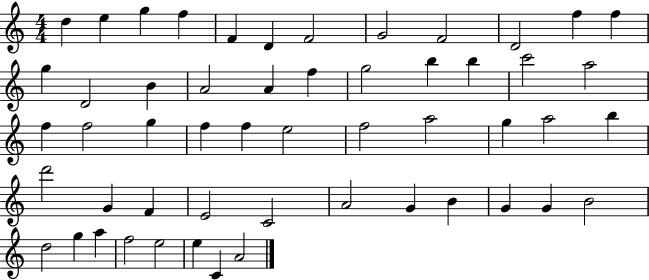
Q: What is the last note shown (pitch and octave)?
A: A4